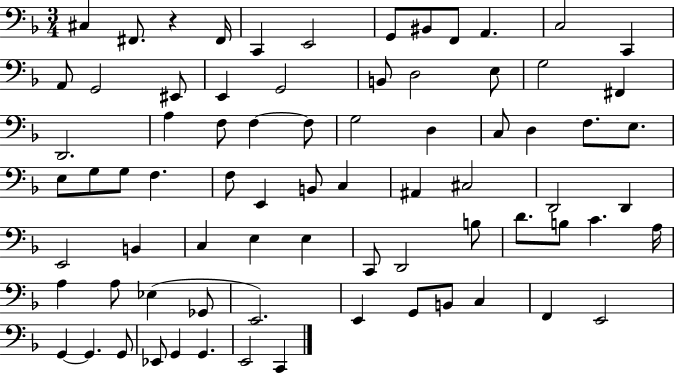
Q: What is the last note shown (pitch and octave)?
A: C2